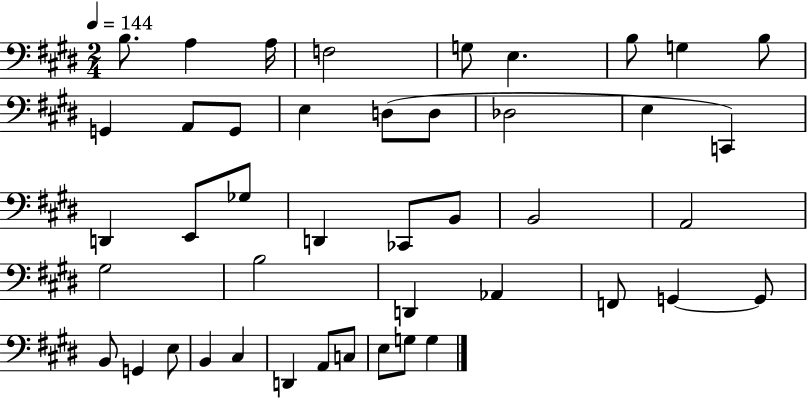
{
  \clef bass
  \numericTimeSignature
  \time 2/4
  \key e \major
  \tempo 4 = 144
  b8. a4 a16 | f2 | g8 e4. | b8 g4 b8 | \break g,4 a,8 g,8 | e4 d8( d8 | des2 | e4 c,4) | \break d,4 e,8 ges8 | d,4 ces,8 b,8 | b,2 | a,2 | \break gis2 | b2 | d,4 aes,4 | f,8 g,4~ g,8 | \break b,8 g,4 e8 | b,4 cis4 | d,4 a,8 c8 | e8 g8 g4 | \break \bar "|."
}